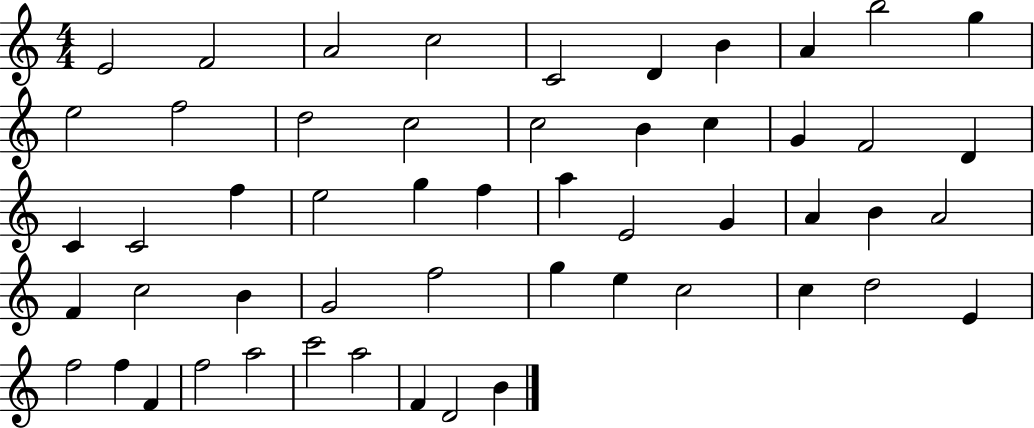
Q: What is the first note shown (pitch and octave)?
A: E4